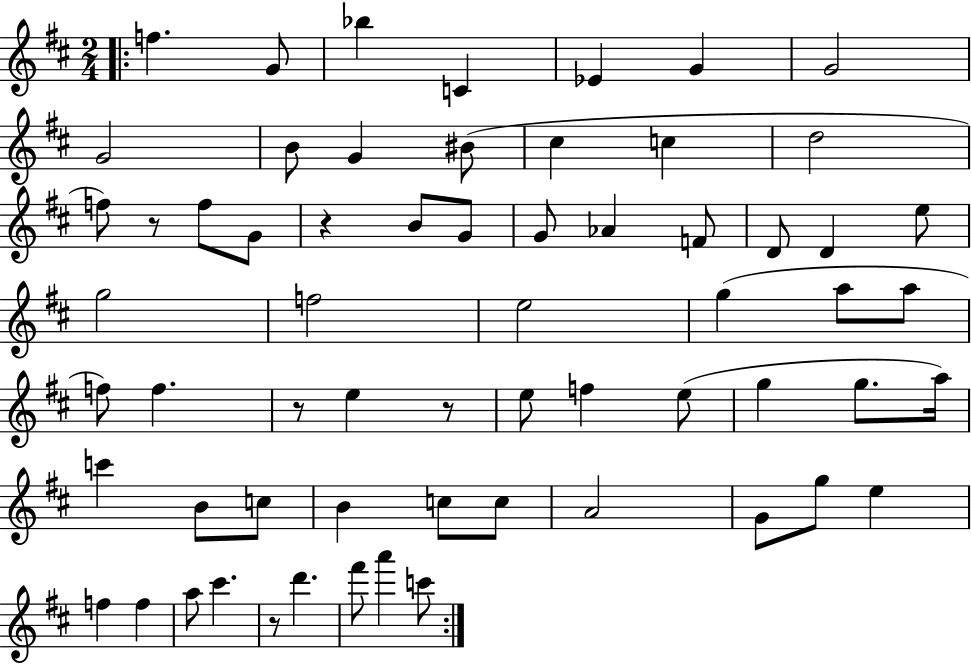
F5/q. G4/e Bb5/q C4/q Eb4/q G4/q G4/h G4/h B4/e G4/q B#4/e C#5/q C5/q D5/h F5/e R/e F5/e G4/e R/q B4/e G4/e G4/e Ab4/q F4/e D4/e D4/q E5/e G5/h F5/h E5/h G5/q A5/e A5/e F5/e F5/q. R/e E5/q R/e E5/e F5/q E5/e G5/q G5/e. A5/s C6/q B4/e C5/e B4/q C5/e C5/e A4/h G4/e G5/e E5/q F5/q F5/q A5/e C#6/q. R/e D6/q. F#6/e A6/q C6/e